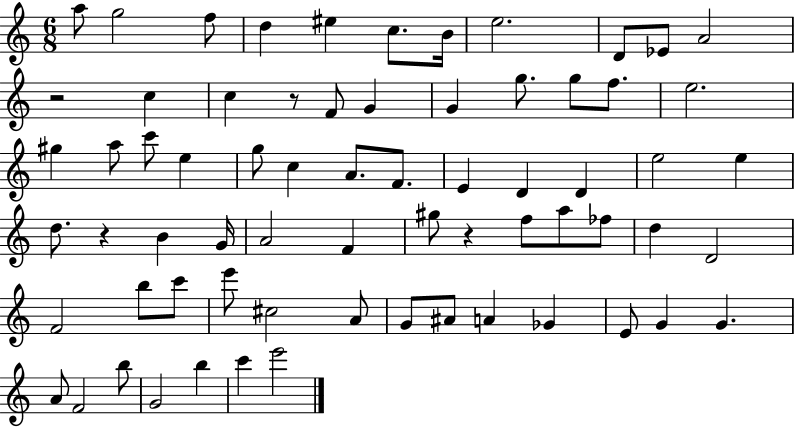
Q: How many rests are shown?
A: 4